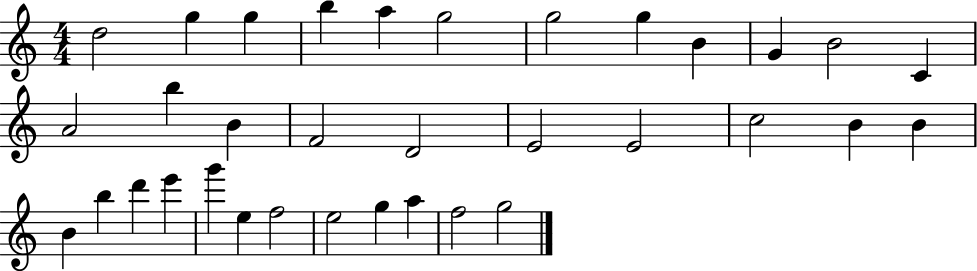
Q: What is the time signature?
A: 4/4